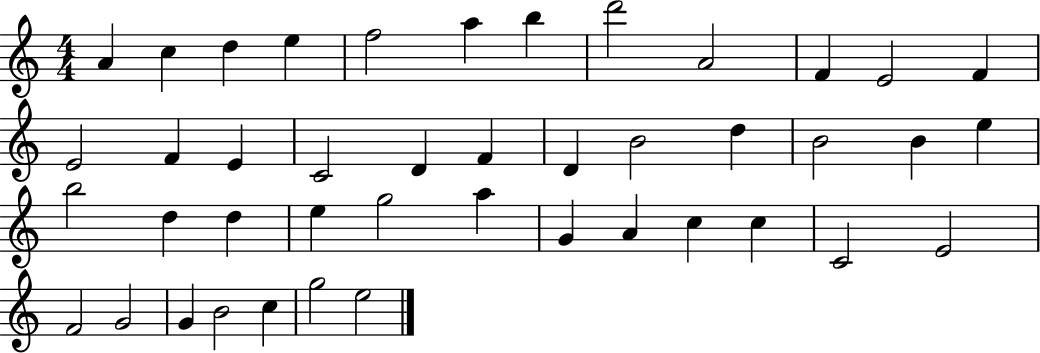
A4/q C5/q D5/q E5/q F5/h A5/q B5/q D6/h A4/h F4/q E4/h F4/q E4/h F4/q E4/q C4/h D4/q F4/q D4/q B4/h D5/q B4/h B4/q E5/q B5/h D5/q D5/q E5/q G5/h A5/q G4/q A4/q C5/q C5/q C4/h E4/h F4/h G4/h G4/q B4/h C5/q G5/h E5/h